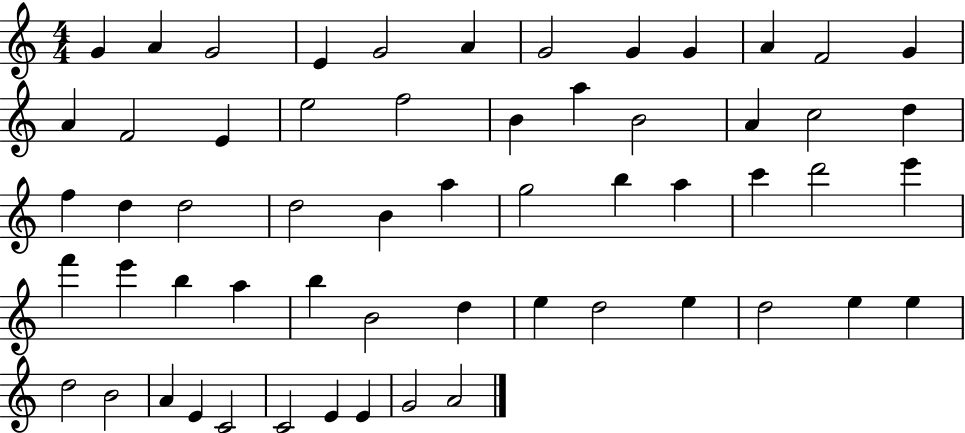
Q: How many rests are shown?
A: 0